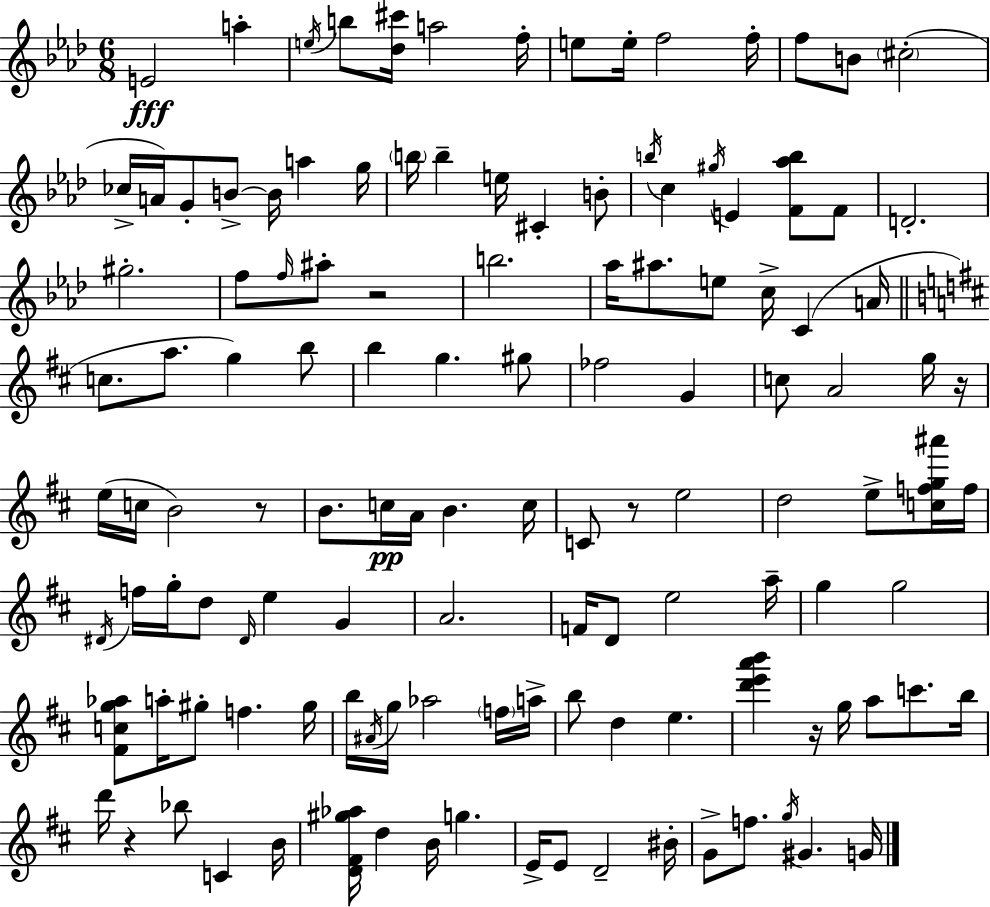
{
  \clef treble
  \numericTimeSignature
  \time 6/8
  \key aes \major
  e'2\fff a''4-. | \acciaccatura { e''16 } b''8 <des'' cis'''>16 a''2 f''16-. | e''8 e''16-. f''2 f''16-. | f''8 b'8 \parenthesize cis''2-.( | \break ces''16-> a'16) g'8-. b'8->~ b'16 a''4 g''16 | \parenthesize b''16 b''4-- e''16 cis'4-. b'8-. | \acciaccatura { b''16 } c''4 \acciaccatura { gis''16 } e'4 <f' aes'' b''>8 f'8 | d'2.-. | \break gis''2.-. | f''8 \grace { f''16 } ais''8-. r2 | b''2. | aes''16 ais''8. e''8 c''16-> c'4( a'16 | \break \bar "||" \break \key b \minor c''8. a''8. g''4) b''8 | b''4 g''4. gis''8 | fes''2 g'4 | c''8 a'2 g''16 r16 | \break e''16( c''16 b'2) r8 | b'8. c''16\pp a'16 b'4. c''16 | c'8 r8 e''2 | d''2 e''8-> <c'' f'' g'' ais'''>16 f''16 | \break \acciaccatura { dis'16 } f''16 g''16-. d''8 \grace { dis'16 } e''4 g'4 | a'2. | f'16 d'8 e''2 a''16-- | g''4 g''2 | \break <fis' c'' g'' aes''>8 a''16-. gis''8-. f''4. gis''16 | b''16 \acciaccatura { ais'16 } g''16 aes''2 \parenthesize f''16 a''16-> | b''8 d''4 e''4. | <d''' e''' a''' b'''>4 r16 g''16 a''8 c'''8. b''16 | \break d'''16 r4 bes''8 c'4 b'16 | <d' fis' gis'' aes''>16 d''4 b'16 g''4. | e'16-> e'8 d'2-- bis'16-. | g'8-> f''8. \acciaccatura { g''16 } gis'4. g'16 | \break \bar "|."
}